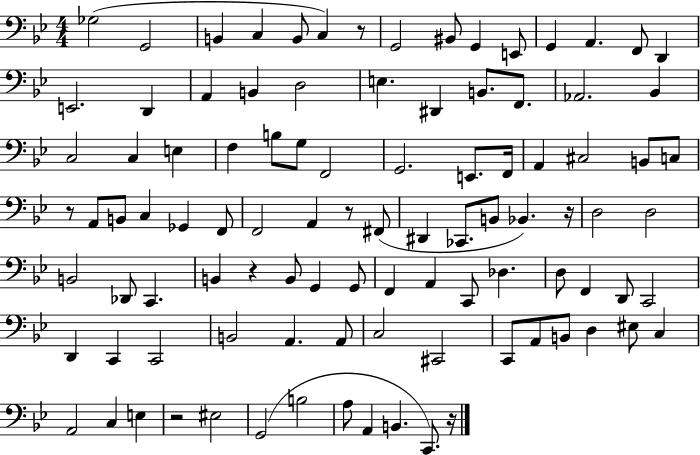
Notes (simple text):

Gb3/h G2/h B2/q C3/q B2/e C3/q R/e G2/h B#2/e G2/q E2/e G2/q A2/q. F2/e D2/q E2/h. D2/q A2/q B2/q D3/h E3/q. D#2/q B2/e. F2/e. Ab2/h. Bb2/q C3/h C3/q E3/q F3/q B3/e G3/e F2/h G2/h. E2/e. F2/s A2/q C#3/h B2/e C3/e R/e A2/e B2/e C3/q Gb2/q F2/e F2/h A2/q R/e F#2/e D#2/q Cb2/e. B2/e Bb2/q. R/s D3/h D3/h B2/h Db2/e C2/q. B2/q R/q B2/e G2/q G2/e F2/q A2/q C2/e Db3/q. D3/e F2/q D2/e C2/h D2/q C2/q C2/h B2/h A2/q. A2/e C3/h C#2/h C2/e A2/e B2/e D3/q E#3/e C3/q A2/h C3/q E3/q R/h E#3/h G2/h B3/h A3/e A2/q B2/q. C2/e. R/s